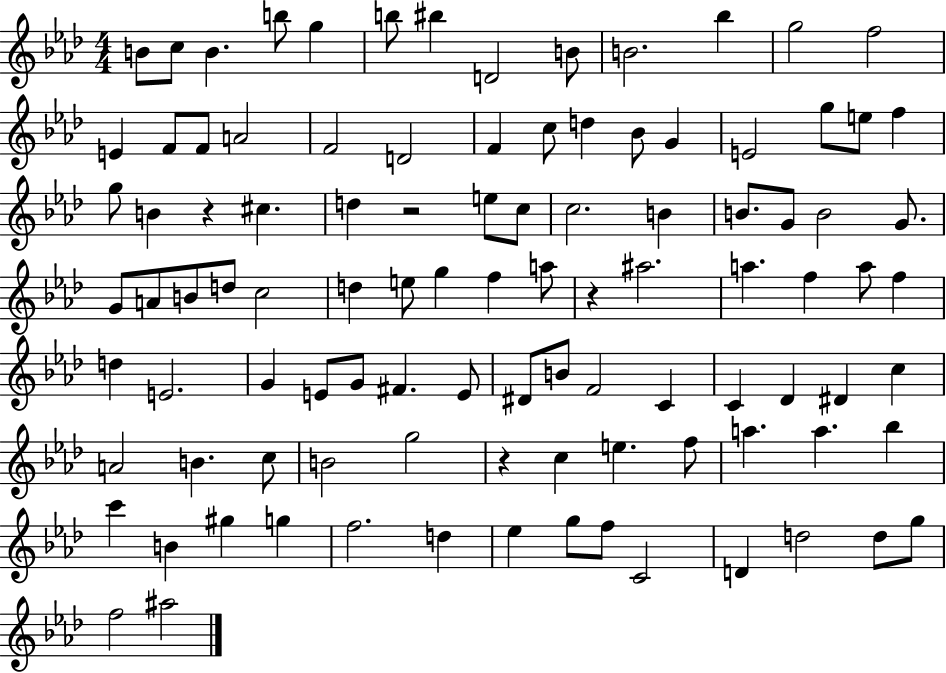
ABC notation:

X:1
T:
M:4/4
L:1/8
K:Ab
=B c =B3 =b g2 | =b ^b2 =D4 =B | =B6 _b2 | g4 f4 |
=E2 F F =A4 | F4 =D4 | F2 c =d2 B G2 | =E4 g =e f2 |
g =B2 z2 ^c3 | =d2 z4 =e c | c6 =B2 | =B3/2 G =B4 G3/2 |
G =A =B =d c4 | =d2 =e g2 f2 =a | z2 ^a6 | =a3 f2 =a f2 |
=d2 =E6 | G2 =E G ^F3 =E | ^D =B F4 C2 | C2 D2 ^D2 c2 |
=A4 =B3 c | =B4 g4 | z2 c2 =e3 f | =a3 =a3 b2 |
c'2 =B2 ^g2 =g2 | f6 =d2 | e2 g f C4 | =D2 =d4 =d g |
f4 ^a4 |]